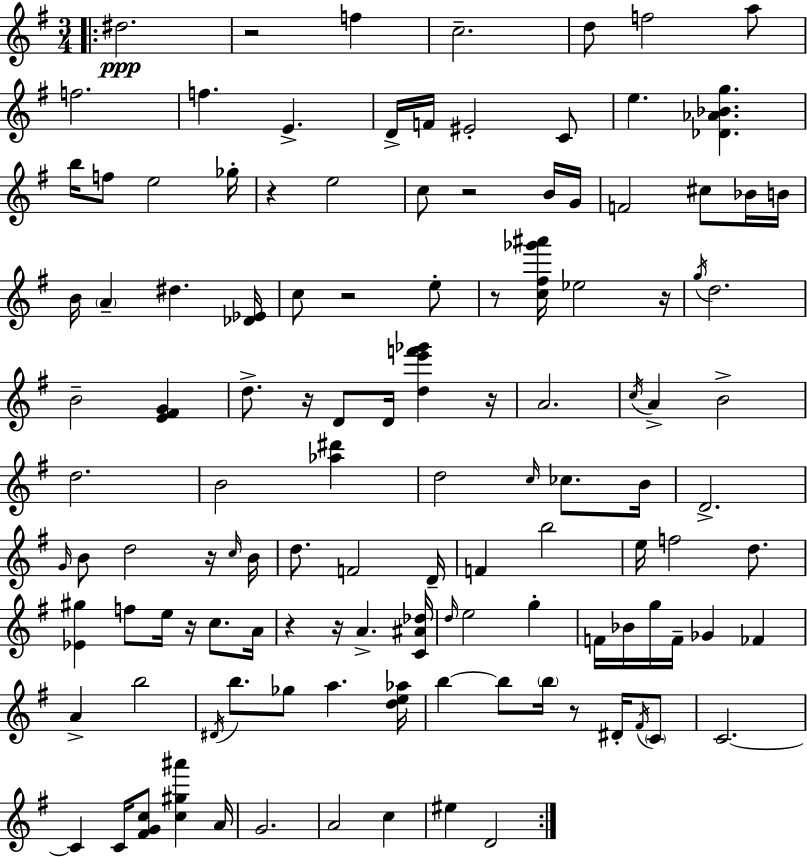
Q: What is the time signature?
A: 3/4